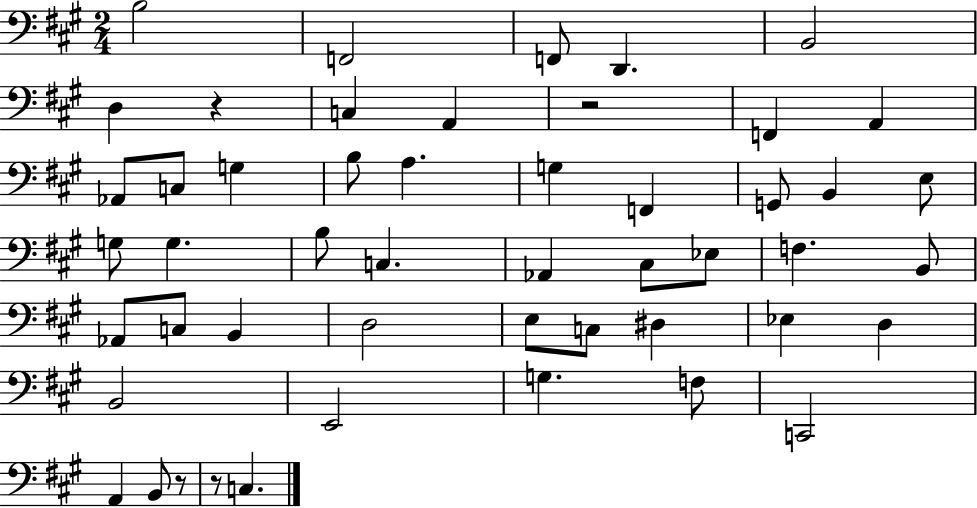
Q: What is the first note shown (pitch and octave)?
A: B3